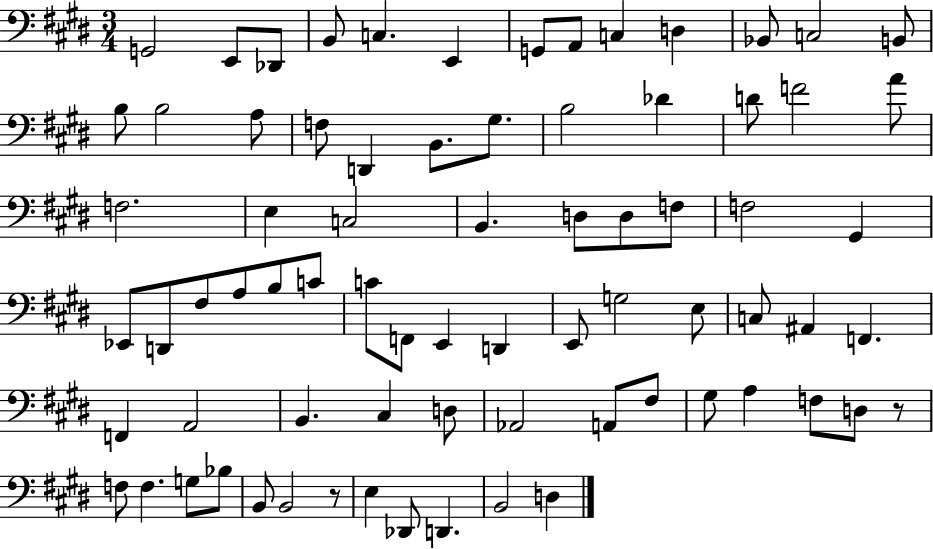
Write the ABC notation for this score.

X:1
T:
M:3/4
L:1/8
K:E clef=bass
=G,,4 E,, _D,, | B,, =C,3 E,,2 | =G,, A,, =C,2 =D,2 | _B,, =C,4 =B,, |
B, B,4 A, | =F, =D,,2 B,,3/2 G,3/2 | B,4 _D2 | =D =F4 A |
=F,6 | E,2 =C,4 | B,,3 =D, =D, =F, | =F,4 G,,2 |
_E,, =D,, F, A, B, =C | =C =F,, E,,2 =D,,2 | E,, =G,4 E, | =C, ^A,,2 =F,,3 |
=F,,2 A,,4 | B,,3 C,2 =D, | _A,,4 =A,, F, | G, A,2 =F, =D, z |
=F, =F,3 =G, _B, | B,, B,,4 z | E,2 _D,, =D,,3 | B,,4 =D,2 |]